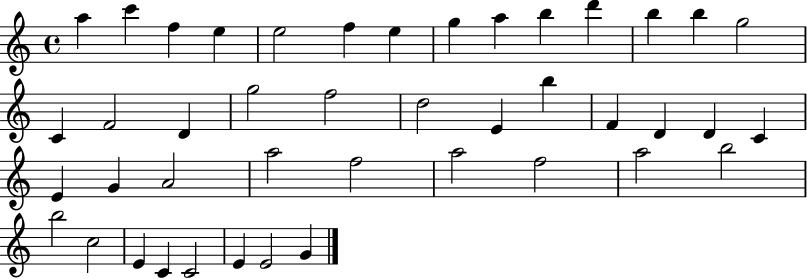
{
  \clef treble
  \time 4/4
  \defaultTimeSignature
  \key c \major
  a''4 c'''4 f''4 e''4 | e''2 f''4 e''4 | g''4 a''4 b''4 d'''4 | b''4 b''4 g''2 | \break c'4 f'2 d'4 | g''2 f''2 | d''2 e'4 b''4 | f'4 d'4 d'4 c'4 | \break e'4 g'4 a'2 | a''2 f''2 | a''2 f''2 | a''2 b''2 | \break b''2 c''2 | e'4 c'4 c'2 | e'4 e'2 g'4 | \bar "|."
}